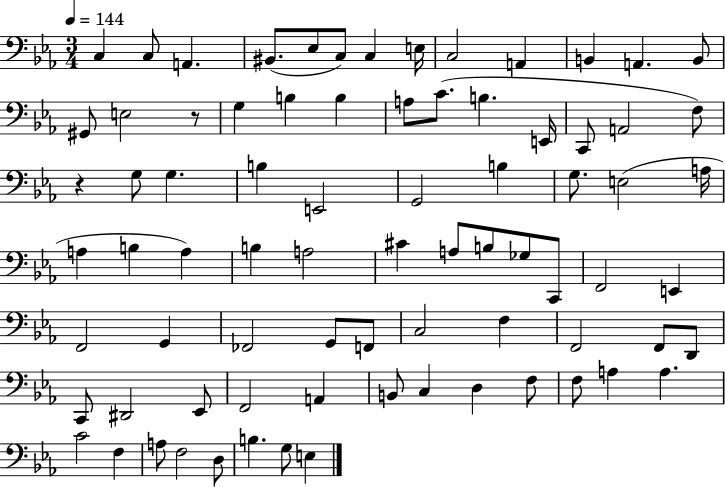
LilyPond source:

{
  \clef bass
  \numericTimeSignature
  \time 3/4
  \key ees \major
  \tempo 4 = 144
  c4 c8 a,4. | bis,8.( ees8 c8) c4 e16 | c2 a,4 | b,4 a,4. b,8 | \break gis,8 e2 r8 | g4 b4 b4 | a8 c'8.( b4. e,16 | c,8 a,2 f8) | \break r4 g8 g4. | b4 e,2 | g,2 b4 | g8. e2( a16 | \break a4 b4 a4) | b4 a2 | cis'4 a8 b8 ges8 c,8 | f,2 e,4 | \break f,2 g,4 | fes,2 g,8 f,8 | c2 f4 | f,2 f,8 d,8 | \break c,8 dis,2 ees,8 | f,2 a,4 | b,8 c4 d4 f8 | f8 a4 a4. | \break c'2 f4 | a8 f2 d8 | b4. g8 e4 | \bar "|."
}